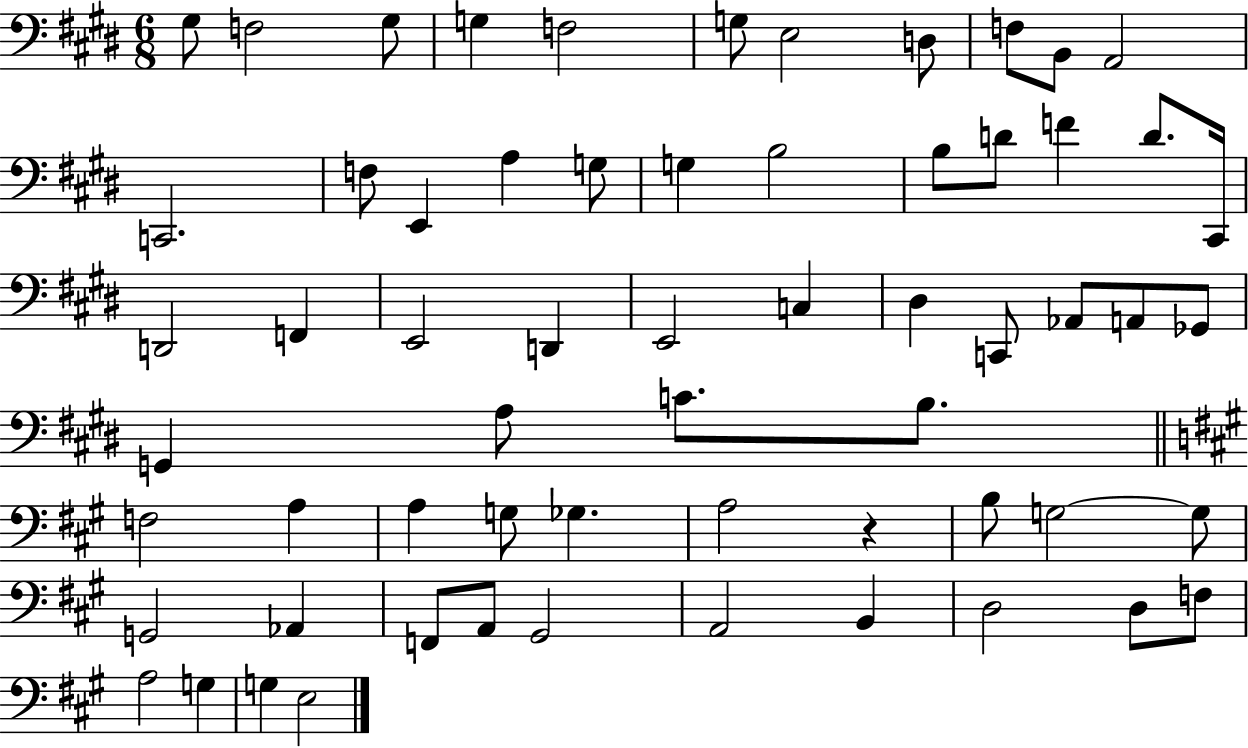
G#3/e F3/h G#3/e G3/q F3/h G3/e E3/h D3/e F3/e B2/e A2/h C2/h. F3/e E2/q A3/q G3/e G3/q B3/h B3/e D4/e F4/q D4/e. C#2/s D2/h F2/q E2/h D2/q E2/h C3/q D#3/q C2/e Ab2/e A2/e Gb2/e G2/q A3/e C4/e. B3/e. F3/h A3/q A3/q G3/e Gb3/q. A3/h R/q B3/e G3/h G3/e G2/h Ab2/q F2/e A2/e G#2/h A2/h B2/q D3/h D3/e F3/e A3/h G3/q G3/q E3/h